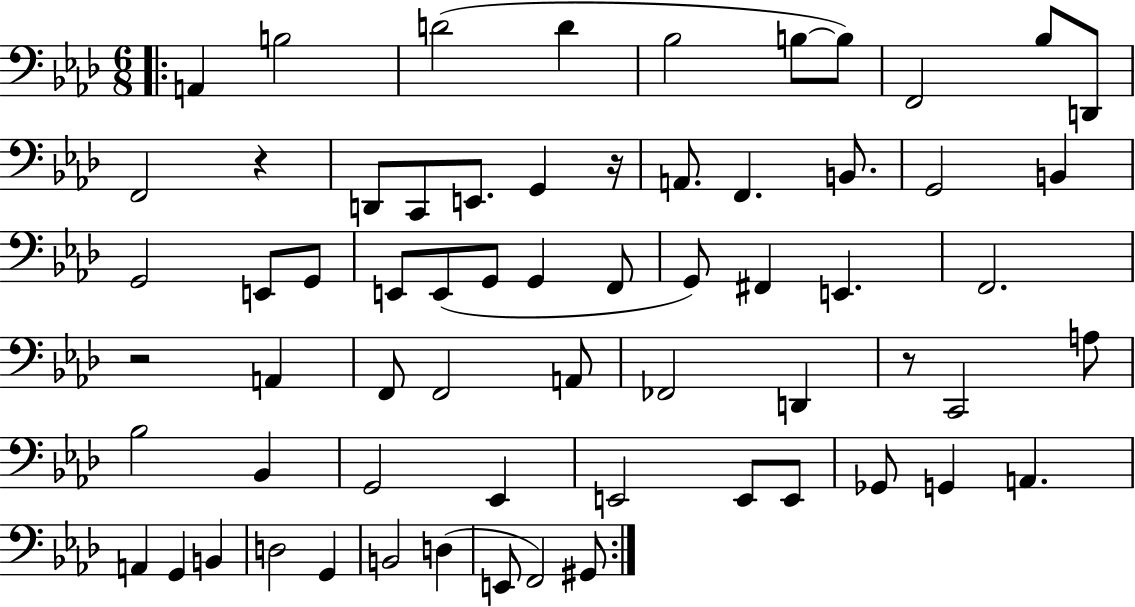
X:1
T:
M:6/8
L:1/8
K:Ab clef=bass
|: =A,,2 =B,4 | (=D4 =D2 | B,4 =B,- =B,) | F,,4 B, =D,, |
F,,4 z2 | =D,, C,, =E,,3/2 G,,2 z/2 | =A,,3/2 F,,3 =B,,3/2 | G,,4 =B,,2 |
G,,4 =E,, G,, | =E,, (=E,, G,, G,,2 F,, | G,,) ^F,,2 =E,,3 | F,,6 |
z4 =A,,2 | F,, F,,4 =A,, | _F,,4 =D,,2 | z C,,4 =A, |
B,4 B,,2 | G,,4 E,,2 | =E,,4 =E,, =E,, | _G,, =G,,2 =A,,3 |
=A,,2 G,,2 =B,,2 | =D,4 G,,2 | =B,,4 (=D,2 | =E,, F,,4) ^G,, :|